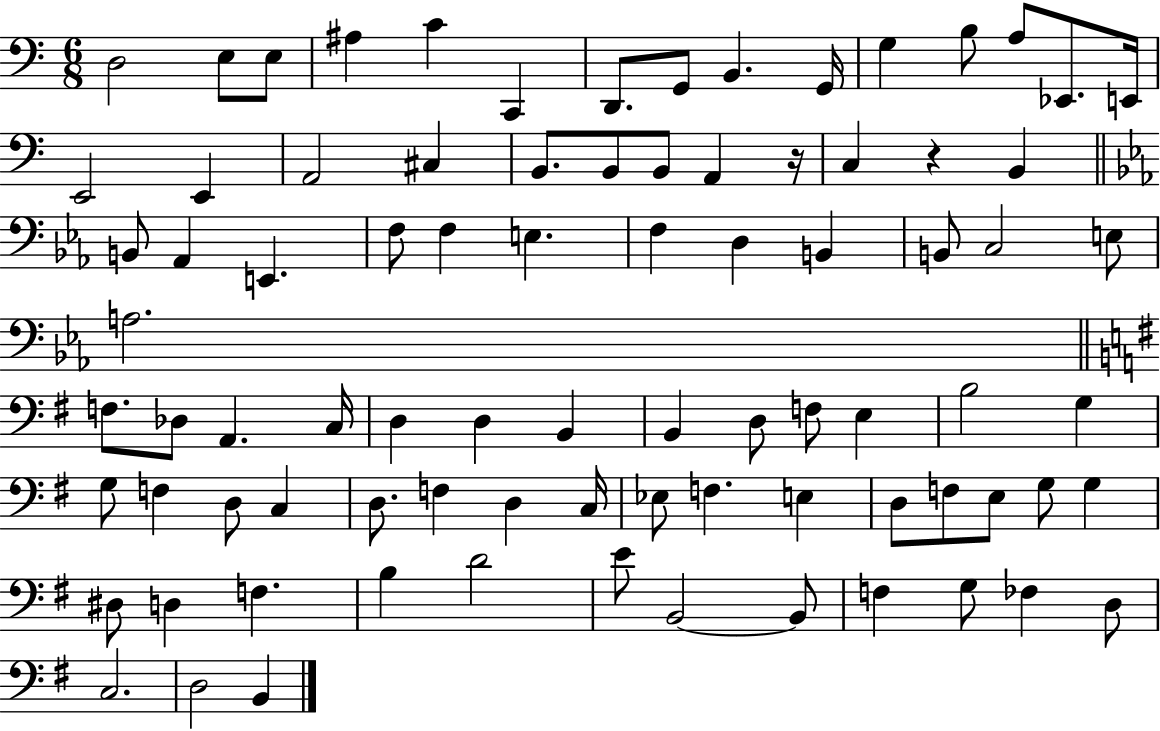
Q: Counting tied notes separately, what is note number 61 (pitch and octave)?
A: F3